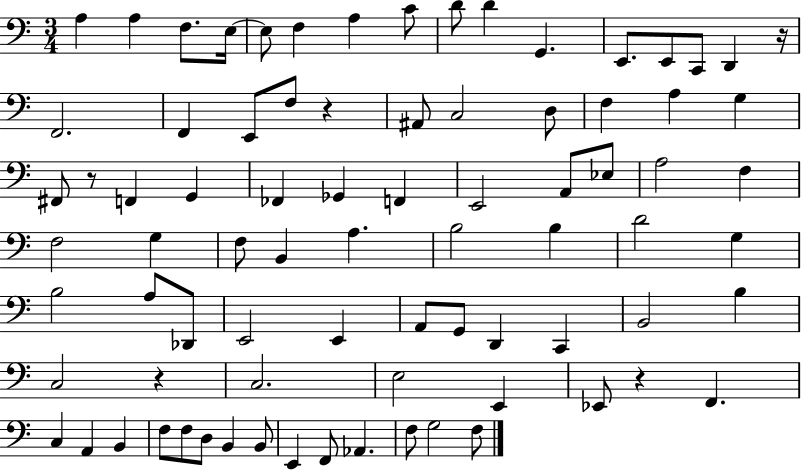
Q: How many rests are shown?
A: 5